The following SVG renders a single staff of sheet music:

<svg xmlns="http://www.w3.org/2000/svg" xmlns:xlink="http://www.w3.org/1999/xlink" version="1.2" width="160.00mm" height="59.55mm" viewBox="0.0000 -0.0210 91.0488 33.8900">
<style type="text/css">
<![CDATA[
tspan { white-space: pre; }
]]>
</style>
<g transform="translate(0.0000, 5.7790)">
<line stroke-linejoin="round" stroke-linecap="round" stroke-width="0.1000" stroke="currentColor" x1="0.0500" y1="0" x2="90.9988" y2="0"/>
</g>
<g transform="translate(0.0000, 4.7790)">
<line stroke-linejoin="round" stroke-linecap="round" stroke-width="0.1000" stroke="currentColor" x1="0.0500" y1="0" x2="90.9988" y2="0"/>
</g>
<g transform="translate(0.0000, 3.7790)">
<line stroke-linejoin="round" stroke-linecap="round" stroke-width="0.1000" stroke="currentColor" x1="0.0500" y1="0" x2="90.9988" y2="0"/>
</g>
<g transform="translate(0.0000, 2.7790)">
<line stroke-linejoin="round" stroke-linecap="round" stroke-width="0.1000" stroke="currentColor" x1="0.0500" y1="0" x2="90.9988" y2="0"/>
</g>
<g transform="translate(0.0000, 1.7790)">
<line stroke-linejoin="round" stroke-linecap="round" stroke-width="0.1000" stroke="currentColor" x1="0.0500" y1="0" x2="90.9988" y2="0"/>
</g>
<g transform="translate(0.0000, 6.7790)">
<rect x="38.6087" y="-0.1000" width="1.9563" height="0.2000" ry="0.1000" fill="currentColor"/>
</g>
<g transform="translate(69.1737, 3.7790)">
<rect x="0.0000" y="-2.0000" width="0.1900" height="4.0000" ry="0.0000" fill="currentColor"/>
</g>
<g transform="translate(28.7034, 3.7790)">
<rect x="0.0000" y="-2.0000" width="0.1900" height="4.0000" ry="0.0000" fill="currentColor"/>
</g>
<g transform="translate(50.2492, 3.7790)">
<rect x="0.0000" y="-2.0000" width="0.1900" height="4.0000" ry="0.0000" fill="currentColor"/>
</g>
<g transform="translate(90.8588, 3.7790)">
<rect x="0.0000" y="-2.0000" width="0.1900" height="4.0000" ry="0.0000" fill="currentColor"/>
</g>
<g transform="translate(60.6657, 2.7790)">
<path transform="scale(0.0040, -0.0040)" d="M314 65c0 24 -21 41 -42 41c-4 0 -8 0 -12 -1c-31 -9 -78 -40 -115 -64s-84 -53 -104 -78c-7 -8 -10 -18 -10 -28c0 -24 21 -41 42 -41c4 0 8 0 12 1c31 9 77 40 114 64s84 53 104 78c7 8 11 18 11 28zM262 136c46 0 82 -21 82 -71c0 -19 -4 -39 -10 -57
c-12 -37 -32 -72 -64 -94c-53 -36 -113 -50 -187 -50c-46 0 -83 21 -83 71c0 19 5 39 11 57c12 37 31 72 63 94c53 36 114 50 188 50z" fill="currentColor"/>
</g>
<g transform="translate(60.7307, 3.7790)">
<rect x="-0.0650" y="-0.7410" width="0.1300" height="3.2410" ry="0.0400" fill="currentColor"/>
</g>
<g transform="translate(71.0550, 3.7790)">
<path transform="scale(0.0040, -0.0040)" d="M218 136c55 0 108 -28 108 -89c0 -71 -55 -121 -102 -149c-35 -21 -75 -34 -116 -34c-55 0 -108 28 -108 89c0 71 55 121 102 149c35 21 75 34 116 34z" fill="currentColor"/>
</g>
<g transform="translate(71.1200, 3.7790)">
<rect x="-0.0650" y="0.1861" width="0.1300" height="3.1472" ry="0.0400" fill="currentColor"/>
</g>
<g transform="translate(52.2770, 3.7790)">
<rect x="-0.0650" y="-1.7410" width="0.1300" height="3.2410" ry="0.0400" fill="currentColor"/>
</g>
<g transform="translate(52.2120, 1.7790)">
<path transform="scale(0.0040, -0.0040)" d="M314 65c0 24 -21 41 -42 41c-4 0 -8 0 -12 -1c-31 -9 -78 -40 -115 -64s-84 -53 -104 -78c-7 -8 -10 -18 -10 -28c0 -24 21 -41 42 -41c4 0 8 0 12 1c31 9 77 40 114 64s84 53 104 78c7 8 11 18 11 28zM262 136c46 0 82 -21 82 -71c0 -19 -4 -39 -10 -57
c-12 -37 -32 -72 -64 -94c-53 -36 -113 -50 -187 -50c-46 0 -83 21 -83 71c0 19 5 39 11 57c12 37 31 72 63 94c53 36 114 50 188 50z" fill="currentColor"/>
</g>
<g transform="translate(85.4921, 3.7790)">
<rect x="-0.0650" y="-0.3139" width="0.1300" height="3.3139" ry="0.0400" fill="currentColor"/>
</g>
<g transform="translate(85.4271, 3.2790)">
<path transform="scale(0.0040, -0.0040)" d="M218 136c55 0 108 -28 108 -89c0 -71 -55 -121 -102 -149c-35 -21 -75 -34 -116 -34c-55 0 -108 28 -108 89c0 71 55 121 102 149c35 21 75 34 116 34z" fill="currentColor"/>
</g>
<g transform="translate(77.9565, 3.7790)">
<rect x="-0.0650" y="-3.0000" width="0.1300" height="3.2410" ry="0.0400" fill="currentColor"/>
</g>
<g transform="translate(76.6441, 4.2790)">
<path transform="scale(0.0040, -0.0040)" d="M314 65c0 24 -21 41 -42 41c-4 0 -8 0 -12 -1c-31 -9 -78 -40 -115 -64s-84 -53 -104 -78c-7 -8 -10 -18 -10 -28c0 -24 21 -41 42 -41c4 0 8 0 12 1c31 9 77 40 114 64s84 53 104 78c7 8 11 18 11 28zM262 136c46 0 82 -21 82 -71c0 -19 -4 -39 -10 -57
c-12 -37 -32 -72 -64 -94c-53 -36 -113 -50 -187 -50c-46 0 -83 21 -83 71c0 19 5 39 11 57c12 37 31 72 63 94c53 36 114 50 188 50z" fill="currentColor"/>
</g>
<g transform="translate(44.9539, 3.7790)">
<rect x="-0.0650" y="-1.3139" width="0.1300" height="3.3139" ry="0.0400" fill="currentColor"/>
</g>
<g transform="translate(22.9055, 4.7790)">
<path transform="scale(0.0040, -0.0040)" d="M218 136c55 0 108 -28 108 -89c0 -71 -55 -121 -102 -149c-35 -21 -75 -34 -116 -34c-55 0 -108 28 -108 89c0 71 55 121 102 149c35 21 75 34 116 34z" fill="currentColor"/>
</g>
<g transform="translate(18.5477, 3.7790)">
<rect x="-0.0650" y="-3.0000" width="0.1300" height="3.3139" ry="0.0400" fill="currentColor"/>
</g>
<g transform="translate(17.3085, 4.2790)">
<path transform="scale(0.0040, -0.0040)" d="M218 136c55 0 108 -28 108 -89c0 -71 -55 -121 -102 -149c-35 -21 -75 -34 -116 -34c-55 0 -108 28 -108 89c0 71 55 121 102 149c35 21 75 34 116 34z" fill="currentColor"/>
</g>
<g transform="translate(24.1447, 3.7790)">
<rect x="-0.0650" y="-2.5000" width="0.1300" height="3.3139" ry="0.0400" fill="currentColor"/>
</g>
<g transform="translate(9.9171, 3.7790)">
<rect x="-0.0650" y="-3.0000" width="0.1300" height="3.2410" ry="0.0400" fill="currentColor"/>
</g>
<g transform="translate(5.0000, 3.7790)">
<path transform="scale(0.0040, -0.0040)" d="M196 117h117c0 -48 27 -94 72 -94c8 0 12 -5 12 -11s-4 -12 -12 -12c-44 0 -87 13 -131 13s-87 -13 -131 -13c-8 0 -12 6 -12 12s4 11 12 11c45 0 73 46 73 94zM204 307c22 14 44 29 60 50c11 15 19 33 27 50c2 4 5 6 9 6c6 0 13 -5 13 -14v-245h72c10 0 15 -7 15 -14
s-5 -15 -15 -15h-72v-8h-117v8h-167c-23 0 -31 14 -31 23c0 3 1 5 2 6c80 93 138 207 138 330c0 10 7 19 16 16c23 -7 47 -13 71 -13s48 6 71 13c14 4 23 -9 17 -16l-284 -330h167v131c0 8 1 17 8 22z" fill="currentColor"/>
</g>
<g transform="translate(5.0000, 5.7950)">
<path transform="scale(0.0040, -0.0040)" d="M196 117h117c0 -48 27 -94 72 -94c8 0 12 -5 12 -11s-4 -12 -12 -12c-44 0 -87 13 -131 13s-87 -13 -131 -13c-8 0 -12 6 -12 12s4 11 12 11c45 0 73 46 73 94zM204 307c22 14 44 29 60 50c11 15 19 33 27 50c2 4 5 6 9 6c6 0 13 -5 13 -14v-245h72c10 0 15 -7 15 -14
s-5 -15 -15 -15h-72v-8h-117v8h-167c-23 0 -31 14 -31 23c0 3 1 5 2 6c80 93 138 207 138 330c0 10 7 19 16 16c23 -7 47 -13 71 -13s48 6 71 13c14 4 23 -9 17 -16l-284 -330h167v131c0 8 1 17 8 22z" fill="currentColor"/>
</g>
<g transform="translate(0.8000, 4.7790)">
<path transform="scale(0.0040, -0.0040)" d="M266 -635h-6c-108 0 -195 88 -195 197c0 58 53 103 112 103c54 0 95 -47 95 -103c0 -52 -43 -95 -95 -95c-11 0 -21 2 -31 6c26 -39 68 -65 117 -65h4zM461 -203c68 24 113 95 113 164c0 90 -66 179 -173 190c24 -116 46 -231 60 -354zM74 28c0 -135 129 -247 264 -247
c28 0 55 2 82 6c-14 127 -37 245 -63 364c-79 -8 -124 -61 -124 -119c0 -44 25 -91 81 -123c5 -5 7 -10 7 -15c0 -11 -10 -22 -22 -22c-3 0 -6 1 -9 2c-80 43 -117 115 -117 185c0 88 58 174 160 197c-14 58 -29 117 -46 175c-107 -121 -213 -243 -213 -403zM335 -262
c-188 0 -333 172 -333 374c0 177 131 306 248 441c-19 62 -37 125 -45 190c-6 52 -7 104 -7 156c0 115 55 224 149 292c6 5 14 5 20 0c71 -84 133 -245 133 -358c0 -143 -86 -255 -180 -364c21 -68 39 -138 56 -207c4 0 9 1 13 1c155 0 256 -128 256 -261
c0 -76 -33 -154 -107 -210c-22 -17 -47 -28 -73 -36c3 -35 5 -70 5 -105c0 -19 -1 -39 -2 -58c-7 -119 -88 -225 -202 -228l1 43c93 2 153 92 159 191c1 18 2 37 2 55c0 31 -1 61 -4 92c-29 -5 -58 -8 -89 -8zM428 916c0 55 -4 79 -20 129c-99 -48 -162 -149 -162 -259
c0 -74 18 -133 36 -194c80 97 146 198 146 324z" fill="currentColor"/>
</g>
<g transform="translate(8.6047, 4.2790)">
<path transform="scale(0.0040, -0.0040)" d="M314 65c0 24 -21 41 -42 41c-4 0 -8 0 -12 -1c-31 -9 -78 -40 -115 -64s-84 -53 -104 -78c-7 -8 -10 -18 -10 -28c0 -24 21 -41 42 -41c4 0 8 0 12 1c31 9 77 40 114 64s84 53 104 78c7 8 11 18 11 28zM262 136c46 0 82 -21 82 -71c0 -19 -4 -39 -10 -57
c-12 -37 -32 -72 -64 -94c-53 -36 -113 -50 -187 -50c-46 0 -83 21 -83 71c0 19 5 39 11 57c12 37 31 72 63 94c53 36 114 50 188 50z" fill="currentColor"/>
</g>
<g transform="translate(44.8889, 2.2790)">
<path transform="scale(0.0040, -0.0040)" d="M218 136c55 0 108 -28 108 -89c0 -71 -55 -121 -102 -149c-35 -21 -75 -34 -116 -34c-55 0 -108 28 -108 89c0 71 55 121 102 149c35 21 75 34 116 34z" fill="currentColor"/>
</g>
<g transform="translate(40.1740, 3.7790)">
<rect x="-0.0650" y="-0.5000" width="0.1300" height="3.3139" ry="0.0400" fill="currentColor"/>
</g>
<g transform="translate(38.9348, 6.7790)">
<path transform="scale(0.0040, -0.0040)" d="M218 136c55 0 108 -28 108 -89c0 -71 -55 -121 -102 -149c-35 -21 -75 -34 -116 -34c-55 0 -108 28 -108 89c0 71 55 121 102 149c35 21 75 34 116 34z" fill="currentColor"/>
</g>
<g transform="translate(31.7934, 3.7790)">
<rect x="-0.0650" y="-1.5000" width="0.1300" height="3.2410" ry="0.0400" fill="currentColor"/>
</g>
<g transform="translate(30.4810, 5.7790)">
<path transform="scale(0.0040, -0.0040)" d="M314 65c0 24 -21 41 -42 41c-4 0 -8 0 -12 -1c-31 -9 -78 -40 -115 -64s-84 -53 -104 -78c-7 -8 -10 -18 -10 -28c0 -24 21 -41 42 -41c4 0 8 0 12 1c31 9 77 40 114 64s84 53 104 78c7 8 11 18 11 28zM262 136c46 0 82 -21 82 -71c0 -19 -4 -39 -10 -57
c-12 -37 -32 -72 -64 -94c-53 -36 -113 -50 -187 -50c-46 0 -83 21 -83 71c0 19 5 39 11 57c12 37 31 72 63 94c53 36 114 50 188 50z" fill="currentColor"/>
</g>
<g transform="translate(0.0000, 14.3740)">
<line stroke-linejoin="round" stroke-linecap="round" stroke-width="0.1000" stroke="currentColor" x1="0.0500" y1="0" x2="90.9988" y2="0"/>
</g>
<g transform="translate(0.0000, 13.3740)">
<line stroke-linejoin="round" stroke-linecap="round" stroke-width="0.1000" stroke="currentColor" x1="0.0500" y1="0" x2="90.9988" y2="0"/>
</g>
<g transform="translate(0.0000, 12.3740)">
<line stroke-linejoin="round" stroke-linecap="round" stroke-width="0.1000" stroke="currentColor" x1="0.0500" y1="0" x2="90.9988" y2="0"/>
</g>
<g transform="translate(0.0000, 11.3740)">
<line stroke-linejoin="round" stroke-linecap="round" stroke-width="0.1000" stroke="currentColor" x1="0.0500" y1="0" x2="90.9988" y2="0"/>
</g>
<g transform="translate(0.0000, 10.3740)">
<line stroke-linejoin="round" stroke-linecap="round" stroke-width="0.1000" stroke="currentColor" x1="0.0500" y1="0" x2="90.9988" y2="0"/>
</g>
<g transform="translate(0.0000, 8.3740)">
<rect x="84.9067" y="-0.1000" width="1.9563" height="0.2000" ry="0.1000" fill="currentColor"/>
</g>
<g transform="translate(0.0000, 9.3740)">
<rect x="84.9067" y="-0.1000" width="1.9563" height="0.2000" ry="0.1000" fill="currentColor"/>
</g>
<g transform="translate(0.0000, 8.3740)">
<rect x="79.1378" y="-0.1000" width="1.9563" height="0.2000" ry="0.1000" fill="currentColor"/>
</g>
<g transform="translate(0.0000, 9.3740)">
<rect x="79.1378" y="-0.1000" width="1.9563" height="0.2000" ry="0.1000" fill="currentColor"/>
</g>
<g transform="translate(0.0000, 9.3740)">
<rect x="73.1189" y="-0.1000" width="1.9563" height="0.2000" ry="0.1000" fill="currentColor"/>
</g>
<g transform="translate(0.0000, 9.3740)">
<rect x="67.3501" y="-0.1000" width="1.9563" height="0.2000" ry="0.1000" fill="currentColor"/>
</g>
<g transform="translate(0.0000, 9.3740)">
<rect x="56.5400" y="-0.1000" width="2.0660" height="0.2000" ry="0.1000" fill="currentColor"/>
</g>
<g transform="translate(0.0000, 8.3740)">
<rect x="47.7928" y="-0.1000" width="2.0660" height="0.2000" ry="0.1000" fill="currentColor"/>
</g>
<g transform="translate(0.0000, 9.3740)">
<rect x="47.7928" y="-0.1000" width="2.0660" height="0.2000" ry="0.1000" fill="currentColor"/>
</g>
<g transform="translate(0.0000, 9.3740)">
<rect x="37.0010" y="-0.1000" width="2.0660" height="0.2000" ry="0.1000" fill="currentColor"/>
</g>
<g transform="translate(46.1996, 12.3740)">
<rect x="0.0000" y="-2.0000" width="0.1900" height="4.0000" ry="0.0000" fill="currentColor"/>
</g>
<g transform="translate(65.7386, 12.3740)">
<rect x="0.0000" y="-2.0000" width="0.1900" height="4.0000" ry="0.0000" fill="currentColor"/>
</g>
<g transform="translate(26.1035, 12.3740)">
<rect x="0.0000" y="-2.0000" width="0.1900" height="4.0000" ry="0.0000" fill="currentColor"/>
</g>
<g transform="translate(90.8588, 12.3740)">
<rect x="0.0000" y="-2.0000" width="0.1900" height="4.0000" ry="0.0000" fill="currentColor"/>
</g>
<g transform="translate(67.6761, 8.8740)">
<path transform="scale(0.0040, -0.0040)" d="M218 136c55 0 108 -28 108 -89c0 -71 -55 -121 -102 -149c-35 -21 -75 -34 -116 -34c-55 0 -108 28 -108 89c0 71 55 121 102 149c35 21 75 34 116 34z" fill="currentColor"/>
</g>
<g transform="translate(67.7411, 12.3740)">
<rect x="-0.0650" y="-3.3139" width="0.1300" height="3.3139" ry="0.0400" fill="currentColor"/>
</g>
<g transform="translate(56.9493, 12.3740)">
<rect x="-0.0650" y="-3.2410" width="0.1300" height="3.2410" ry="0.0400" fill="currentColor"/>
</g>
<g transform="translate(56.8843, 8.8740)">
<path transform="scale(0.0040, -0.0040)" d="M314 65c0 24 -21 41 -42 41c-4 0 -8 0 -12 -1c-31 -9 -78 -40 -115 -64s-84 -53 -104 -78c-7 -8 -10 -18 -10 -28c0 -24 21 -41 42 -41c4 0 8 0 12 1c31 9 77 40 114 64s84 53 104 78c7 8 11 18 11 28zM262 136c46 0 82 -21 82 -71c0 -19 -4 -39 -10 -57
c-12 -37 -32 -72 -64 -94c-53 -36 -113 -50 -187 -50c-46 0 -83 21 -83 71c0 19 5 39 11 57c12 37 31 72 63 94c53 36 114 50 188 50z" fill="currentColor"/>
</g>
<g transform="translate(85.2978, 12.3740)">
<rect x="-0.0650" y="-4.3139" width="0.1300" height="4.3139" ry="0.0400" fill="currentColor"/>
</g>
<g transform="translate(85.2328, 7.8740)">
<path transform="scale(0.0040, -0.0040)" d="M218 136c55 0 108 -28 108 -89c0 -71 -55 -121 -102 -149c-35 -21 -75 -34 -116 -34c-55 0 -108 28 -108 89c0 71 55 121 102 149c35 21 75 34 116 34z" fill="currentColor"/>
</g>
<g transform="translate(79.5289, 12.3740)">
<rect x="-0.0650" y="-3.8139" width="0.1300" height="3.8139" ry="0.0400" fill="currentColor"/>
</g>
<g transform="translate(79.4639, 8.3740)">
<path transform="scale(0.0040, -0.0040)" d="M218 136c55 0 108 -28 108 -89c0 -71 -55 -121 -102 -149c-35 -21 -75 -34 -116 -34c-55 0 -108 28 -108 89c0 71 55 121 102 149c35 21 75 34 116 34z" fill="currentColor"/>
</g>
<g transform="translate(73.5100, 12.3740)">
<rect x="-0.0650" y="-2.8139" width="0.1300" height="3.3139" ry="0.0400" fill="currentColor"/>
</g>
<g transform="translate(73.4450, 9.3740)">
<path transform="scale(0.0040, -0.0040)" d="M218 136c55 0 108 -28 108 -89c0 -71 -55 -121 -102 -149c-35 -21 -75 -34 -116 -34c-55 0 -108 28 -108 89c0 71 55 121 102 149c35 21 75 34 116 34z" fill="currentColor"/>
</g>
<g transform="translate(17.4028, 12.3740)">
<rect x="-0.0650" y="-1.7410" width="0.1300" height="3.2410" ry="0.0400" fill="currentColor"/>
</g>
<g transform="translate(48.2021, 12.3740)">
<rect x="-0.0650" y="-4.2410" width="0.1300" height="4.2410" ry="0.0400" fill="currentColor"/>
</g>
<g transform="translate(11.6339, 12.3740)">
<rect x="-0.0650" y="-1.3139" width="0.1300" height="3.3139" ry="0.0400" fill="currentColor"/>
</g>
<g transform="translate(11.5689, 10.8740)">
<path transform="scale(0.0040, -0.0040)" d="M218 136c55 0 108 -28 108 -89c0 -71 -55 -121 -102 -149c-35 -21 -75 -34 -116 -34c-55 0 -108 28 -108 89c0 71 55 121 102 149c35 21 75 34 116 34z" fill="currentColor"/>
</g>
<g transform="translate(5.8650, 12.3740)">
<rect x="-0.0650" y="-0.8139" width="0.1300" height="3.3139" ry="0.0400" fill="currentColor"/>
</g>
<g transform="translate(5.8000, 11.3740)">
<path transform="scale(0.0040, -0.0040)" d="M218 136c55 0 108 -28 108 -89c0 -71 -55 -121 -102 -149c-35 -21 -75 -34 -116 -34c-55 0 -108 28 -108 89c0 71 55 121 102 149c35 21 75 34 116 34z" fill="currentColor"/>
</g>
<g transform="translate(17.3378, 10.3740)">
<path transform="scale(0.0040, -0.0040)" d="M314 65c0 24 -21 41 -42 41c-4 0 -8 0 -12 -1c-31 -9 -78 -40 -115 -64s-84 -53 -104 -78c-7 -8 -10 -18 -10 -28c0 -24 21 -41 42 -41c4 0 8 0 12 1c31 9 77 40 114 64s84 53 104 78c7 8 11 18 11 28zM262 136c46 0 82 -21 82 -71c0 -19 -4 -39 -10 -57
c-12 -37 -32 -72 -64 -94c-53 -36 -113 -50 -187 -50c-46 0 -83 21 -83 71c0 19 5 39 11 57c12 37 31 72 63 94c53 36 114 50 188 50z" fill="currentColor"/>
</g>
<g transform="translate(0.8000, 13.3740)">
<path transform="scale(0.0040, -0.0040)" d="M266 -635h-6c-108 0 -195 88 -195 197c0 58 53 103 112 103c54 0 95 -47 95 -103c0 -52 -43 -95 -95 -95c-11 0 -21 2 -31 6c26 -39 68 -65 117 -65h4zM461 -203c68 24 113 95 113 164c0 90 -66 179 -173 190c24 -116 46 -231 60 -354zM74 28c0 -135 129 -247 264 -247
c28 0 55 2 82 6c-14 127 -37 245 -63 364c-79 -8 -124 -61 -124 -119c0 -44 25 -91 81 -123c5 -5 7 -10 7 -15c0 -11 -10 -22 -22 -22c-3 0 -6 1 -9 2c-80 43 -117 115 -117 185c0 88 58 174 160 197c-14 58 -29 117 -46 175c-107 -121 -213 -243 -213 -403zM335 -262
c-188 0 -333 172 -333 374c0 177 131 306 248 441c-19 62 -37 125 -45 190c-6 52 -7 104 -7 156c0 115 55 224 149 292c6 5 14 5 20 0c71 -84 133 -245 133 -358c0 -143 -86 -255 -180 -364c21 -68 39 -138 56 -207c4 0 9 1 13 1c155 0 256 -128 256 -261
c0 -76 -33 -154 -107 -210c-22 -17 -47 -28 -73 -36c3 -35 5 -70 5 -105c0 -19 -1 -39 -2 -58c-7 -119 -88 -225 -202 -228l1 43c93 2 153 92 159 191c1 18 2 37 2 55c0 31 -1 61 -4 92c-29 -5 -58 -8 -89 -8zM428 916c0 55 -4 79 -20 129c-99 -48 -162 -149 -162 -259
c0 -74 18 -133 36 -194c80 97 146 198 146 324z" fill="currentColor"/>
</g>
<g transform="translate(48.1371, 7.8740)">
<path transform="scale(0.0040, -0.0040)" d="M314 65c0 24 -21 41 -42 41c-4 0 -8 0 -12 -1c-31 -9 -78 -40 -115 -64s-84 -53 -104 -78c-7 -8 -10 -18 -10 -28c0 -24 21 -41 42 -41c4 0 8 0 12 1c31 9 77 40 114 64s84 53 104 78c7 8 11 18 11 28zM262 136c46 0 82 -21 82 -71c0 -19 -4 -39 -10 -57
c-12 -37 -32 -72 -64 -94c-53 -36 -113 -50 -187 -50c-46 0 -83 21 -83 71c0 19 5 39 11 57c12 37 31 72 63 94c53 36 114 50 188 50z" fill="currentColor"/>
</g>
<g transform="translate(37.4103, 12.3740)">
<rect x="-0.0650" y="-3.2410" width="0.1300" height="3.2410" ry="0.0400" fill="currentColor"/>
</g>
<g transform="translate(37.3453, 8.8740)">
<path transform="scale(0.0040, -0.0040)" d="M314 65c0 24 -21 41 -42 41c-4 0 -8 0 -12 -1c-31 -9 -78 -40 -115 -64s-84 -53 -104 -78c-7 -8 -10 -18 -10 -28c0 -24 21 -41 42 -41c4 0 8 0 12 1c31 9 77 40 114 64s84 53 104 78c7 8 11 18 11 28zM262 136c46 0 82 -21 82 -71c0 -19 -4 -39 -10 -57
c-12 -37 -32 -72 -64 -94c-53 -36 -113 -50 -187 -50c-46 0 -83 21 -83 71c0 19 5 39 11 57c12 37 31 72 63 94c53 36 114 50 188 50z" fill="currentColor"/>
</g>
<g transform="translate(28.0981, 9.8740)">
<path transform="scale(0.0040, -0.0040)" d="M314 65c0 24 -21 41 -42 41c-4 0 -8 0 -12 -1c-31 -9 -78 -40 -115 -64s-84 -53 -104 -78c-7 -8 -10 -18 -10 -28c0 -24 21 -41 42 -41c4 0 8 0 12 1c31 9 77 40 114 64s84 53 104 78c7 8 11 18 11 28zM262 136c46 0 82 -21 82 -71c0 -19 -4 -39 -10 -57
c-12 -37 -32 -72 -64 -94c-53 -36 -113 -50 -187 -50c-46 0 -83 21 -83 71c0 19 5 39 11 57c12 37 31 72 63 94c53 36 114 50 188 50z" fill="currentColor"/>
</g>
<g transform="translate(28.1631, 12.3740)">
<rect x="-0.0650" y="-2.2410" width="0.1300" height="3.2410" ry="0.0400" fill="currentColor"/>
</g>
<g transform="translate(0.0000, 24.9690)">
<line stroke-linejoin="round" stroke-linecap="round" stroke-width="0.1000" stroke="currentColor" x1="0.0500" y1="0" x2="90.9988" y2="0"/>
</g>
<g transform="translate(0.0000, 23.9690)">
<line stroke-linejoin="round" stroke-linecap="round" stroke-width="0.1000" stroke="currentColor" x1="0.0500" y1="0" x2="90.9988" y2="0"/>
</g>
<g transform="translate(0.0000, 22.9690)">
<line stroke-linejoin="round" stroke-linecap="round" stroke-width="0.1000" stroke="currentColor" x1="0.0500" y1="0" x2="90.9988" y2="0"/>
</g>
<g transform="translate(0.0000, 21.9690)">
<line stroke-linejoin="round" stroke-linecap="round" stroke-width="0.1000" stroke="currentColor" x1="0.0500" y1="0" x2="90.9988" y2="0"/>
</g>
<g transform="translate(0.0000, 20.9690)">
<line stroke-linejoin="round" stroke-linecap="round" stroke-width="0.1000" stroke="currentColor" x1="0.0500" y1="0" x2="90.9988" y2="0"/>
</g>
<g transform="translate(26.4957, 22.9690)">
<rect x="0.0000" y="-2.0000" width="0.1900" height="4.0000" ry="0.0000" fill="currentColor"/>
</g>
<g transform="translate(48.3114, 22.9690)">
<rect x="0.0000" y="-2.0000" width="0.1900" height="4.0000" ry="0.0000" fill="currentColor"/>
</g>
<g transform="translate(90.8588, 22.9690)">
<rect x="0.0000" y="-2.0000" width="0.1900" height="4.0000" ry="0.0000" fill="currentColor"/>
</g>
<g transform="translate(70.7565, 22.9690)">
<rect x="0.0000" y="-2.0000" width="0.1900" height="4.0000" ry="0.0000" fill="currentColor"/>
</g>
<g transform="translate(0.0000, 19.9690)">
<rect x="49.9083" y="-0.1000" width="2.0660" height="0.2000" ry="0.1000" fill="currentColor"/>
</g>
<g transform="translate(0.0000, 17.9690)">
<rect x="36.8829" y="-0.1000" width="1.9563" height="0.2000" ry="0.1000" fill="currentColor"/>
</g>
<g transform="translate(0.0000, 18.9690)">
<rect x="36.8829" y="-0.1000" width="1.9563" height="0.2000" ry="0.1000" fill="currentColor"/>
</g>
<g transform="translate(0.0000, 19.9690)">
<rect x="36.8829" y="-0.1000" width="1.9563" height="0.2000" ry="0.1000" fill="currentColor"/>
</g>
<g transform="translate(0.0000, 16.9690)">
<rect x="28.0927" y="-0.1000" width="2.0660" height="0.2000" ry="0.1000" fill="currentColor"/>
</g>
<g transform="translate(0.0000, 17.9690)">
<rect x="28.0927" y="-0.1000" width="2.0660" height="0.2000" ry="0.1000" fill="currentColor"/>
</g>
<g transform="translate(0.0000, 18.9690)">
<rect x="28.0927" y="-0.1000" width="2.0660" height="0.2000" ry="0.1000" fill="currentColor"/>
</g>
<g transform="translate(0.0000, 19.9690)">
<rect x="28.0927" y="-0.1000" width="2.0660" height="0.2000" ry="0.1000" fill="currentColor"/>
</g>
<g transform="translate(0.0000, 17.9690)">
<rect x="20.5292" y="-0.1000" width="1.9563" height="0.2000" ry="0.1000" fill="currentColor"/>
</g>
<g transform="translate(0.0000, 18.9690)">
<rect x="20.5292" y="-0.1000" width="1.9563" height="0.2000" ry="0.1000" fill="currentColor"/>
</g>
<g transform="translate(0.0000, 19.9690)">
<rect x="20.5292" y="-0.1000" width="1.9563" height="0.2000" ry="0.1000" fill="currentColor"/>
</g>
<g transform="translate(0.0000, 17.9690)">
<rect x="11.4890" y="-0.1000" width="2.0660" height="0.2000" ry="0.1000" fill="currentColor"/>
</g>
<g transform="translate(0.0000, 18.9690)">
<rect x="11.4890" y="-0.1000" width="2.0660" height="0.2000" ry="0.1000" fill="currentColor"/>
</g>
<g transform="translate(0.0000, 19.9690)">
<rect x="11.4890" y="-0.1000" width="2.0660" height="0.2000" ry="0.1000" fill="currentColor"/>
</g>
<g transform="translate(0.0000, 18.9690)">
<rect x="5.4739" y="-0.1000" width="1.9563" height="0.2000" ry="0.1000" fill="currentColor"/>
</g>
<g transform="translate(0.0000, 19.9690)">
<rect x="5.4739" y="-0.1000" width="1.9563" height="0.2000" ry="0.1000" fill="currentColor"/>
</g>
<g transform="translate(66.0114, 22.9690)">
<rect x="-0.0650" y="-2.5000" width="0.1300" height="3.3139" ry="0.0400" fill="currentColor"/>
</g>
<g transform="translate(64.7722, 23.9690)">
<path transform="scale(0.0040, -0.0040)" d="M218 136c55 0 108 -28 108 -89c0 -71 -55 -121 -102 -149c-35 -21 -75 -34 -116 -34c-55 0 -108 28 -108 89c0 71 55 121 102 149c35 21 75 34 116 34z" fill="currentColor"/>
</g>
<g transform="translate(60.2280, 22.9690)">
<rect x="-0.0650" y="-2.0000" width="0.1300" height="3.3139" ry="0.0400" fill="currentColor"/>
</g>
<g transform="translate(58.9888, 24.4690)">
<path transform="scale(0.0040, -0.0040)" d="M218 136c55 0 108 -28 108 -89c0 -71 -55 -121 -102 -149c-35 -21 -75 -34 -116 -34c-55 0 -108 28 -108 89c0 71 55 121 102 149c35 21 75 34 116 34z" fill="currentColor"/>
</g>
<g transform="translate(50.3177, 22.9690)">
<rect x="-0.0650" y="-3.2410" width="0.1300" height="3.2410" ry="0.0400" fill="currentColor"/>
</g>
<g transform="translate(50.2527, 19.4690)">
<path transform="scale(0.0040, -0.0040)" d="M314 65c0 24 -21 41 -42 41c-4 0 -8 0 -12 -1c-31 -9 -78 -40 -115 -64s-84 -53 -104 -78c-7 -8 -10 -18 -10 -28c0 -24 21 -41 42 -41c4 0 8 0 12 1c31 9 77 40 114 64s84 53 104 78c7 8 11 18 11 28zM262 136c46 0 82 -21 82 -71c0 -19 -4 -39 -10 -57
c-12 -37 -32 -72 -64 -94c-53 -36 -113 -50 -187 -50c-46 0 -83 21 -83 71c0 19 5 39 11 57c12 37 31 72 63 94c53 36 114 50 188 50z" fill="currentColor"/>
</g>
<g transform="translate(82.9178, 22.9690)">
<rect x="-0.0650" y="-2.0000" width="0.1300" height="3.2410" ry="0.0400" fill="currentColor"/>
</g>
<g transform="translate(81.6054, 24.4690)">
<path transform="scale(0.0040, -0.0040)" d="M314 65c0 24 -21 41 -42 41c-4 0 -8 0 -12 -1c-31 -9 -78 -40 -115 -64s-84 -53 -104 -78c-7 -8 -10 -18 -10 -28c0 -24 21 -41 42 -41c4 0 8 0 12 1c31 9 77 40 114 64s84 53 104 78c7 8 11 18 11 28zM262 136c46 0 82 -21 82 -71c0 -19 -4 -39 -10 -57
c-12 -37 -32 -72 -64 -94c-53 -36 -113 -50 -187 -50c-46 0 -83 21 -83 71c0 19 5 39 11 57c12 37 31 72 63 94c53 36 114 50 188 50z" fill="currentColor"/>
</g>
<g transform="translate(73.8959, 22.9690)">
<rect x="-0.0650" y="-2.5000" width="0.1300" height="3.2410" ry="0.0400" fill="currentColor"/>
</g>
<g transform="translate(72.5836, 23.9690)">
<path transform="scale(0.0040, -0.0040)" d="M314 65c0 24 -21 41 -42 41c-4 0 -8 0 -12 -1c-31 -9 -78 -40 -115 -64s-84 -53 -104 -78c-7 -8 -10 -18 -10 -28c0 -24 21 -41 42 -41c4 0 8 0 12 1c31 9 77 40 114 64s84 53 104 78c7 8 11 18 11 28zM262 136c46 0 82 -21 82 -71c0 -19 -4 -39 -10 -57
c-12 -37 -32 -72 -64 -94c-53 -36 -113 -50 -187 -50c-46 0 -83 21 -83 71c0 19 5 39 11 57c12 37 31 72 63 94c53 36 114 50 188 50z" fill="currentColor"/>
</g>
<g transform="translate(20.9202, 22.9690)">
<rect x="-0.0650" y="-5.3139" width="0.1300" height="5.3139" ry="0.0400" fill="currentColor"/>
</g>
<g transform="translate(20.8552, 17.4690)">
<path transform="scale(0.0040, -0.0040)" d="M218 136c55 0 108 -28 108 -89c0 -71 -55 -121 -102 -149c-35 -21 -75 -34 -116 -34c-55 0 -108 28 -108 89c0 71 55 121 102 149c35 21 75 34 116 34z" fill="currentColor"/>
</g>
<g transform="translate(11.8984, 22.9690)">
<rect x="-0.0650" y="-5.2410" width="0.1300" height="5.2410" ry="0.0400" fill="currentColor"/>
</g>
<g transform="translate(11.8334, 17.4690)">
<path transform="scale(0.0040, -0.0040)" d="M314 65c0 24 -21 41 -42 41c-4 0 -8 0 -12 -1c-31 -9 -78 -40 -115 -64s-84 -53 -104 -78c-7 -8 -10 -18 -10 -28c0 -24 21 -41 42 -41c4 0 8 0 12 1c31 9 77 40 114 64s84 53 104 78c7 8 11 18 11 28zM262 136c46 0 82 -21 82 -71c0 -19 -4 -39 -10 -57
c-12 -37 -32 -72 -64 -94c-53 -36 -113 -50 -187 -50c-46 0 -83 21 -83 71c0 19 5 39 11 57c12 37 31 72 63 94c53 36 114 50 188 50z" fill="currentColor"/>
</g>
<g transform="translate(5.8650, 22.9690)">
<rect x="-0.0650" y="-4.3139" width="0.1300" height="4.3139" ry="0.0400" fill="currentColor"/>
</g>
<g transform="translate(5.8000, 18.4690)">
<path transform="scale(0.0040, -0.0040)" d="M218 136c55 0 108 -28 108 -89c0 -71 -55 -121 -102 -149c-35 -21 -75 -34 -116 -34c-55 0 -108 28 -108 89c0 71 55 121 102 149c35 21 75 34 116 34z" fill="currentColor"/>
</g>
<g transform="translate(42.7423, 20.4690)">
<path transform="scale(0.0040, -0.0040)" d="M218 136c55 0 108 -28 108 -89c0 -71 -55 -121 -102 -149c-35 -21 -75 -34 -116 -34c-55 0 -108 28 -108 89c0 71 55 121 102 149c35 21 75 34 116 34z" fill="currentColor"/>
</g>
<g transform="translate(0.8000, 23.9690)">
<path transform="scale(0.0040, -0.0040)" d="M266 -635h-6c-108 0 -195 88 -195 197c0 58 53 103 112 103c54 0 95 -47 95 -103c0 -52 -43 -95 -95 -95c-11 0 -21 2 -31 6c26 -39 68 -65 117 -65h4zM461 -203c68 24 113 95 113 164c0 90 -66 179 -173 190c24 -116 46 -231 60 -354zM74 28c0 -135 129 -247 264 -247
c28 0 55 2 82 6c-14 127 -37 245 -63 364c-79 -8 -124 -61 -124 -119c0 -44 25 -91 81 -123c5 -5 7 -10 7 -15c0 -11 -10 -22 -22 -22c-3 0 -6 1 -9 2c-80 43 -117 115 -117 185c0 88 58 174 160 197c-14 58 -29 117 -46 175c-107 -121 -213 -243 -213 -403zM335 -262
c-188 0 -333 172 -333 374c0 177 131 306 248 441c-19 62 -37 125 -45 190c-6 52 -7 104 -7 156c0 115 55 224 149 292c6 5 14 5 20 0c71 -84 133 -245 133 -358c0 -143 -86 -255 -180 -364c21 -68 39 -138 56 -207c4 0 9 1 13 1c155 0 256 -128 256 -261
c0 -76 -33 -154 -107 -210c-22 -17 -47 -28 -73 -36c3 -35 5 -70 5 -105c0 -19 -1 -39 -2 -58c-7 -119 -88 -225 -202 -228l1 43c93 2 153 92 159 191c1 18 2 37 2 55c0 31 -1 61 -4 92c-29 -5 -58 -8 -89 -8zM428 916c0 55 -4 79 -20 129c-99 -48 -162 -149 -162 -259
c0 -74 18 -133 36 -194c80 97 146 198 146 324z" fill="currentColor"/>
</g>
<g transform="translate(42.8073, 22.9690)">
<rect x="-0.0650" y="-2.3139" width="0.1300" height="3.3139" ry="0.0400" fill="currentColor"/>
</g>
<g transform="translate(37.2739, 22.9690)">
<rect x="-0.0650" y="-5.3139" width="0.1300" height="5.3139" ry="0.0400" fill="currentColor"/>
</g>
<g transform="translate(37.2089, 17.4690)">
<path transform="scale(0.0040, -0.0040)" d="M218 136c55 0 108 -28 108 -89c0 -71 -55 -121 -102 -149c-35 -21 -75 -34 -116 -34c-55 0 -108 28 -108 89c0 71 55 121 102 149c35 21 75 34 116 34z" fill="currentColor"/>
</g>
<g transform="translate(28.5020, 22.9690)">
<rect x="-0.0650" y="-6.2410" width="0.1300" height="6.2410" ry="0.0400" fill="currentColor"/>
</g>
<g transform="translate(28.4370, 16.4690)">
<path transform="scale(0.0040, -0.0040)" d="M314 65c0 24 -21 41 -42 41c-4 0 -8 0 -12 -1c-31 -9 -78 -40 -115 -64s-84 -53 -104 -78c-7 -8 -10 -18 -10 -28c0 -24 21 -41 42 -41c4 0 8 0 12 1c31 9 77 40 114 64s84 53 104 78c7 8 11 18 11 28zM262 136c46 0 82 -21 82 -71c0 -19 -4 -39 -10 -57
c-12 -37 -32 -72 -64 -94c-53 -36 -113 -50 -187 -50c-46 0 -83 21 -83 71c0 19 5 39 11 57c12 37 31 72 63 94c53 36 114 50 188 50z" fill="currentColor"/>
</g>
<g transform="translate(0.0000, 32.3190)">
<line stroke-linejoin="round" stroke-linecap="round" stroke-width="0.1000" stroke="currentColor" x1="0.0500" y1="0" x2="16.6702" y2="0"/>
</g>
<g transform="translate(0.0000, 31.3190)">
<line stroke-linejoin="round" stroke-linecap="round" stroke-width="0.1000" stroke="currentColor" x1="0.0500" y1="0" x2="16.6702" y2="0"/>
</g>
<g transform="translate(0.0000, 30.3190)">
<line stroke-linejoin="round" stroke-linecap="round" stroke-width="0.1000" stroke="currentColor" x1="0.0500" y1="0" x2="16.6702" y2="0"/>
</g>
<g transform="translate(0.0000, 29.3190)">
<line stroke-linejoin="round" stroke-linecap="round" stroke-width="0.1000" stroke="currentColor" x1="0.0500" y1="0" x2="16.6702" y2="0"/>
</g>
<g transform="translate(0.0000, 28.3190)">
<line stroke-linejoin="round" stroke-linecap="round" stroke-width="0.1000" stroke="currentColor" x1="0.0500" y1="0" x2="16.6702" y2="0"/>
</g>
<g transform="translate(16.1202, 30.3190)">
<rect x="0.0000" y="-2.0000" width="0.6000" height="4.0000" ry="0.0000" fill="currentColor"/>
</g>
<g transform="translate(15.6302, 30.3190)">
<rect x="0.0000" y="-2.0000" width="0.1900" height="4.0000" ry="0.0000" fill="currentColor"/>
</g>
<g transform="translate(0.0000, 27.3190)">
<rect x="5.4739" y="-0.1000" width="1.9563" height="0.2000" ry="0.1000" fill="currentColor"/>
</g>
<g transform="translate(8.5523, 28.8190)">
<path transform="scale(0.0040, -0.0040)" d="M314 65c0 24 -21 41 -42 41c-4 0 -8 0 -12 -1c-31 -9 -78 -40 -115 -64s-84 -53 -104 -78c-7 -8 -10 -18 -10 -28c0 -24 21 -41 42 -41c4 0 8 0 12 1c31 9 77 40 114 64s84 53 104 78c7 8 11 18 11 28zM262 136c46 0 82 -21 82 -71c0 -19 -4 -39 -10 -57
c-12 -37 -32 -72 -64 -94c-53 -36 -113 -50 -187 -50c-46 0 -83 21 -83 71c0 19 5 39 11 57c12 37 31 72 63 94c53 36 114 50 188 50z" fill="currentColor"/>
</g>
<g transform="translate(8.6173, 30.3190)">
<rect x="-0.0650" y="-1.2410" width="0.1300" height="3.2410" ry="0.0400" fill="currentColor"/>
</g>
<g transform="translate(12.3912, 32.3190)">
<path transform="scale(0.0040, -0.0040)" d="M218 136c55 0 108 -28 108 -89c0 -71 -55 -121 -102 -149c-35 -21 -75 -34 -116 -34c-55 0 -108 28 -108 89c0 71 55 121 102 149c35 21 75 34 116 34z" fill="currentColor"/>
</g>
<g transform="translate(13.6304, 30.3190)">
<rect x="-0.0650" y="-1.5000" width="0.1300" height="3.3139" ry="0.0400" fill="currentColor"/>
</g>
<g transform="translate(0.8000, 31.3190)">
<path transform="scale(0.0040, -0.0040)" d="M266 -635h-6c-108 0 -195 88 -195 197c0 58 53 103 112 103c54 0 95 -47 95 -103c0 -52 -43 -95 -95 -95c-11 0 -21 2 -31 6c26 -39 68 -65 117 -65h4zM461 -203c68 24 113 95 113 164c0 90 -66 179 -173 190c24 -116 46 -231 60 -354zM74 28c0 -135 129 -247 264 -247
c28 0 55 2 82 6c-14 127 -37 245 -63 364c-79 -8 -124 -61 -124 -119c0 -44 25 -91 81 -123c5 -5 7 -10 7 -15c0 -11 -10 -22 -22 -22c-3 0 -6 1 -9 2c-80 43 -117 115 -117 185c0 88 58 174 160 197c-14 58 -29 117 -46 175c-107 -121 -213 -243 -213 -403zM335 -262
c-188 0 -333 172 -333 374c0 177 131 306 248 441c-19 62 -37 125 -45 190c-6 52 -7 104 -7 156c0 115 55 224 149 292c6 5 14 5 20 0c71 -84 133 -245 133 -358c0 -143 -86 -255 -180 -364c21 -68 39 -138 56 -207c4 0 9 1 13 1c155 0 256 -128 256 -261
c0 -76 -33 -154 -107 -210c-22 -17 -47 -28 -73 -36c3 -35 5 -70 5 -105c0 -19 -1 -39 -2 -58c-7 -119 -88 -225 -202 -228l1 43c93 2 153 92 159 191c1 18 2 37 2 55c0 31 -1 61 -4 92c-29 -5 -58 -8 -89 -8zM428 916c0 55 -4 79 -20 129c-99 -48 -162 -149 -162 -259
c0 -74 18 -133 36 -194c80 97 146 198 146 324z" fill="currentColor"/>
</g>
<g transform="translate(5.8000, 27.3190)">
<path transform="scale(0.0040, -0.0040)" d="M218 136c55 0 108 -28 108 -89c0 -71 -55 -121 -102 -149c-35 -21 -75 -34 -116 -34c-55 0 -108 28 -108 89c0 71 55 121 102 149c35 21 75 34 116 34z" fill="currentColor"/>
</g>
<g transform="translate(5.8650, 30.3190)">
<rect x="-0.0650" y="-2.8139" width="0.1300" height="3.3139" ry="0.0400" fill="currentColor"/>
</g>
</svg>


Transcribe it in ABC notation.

X:1
T:
M:4/4
L:1/8
K:C
A4 A2 G2 | E4 C2 e2 | f4 d4 | B2 A4 c2 |
d2 e2 f4 | g4 b4 | d'4 b4 | b2 a2 c'2 d'2 |
d'2 f'4 f'2 | a'4 f'2 g2 | b4 F2 G2 | G4 F4 |
a2 e4 E2 |]